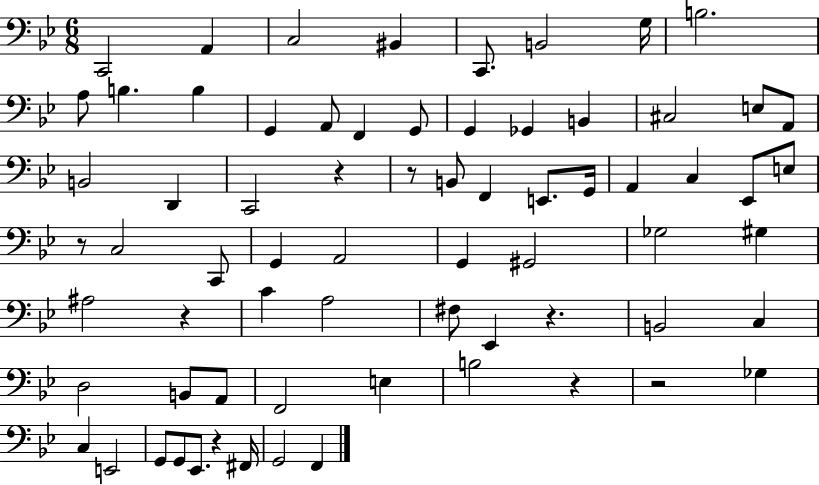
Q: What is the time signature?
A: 6/8